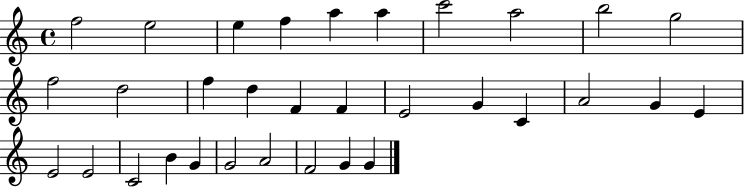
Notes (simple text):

F5/h E5/h E5/q F5/q A5/q A5/q C6/h A5/h B5/h G5/h F5/h D5/h F5/q D5/q F4/q F4/q E4/h G4/q C4/q A4/h G4/q E4/q E4/h E4/h C4/h B4/q G4/q G4/h A4/h F4/h G4/q G4/q